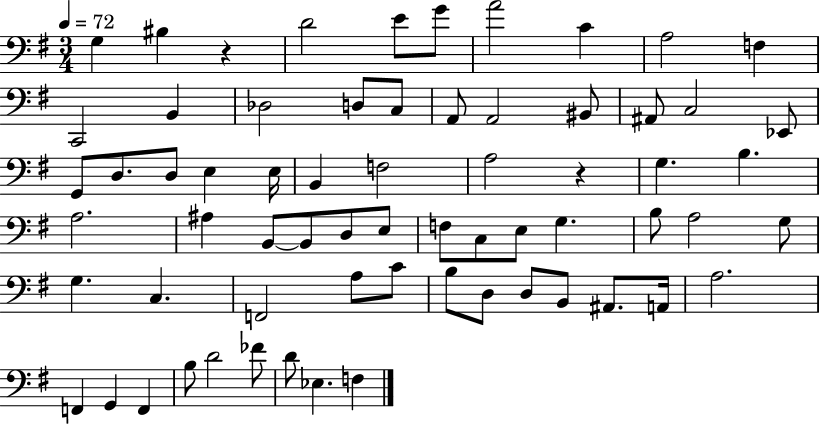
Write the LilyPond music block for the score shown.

{
  \clef bass
  \numericTimeSignature
  \time 3/4
  \key g \major
  \tempo 4 = 72
  g4 bis4 r4 | d'2 e'8 g'8 | a'2 c'4 | a2 f4 | \break c,2 b,4 | des2 d8 c8 | a,8 a,2 bis,8 | ais,8 c2 ees,8 | \break g,8 d8. d8 e4 e16 | b,4 f2 | a2 r4 | g4. b4. | \break a2. | ais4 b,8~ b,8 d8 e8 | f8 c8 e8 g4. | b8 a2 g8 | \break g4. c4. | f,2 a8 c'8 | b8 d8 d8 b,8 ais,8. a,16 | a2. | \break f,4 g,4 f,4 | b8 d'2 fes'8 | d'8 ees4. f4 | \bar "|."
}